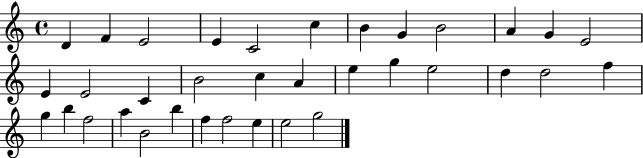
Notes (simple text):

D4/q F4/q E4/h E4/q C4/h C5/q B4/q G4/q B4/h A4/q G4/q E4/h E4/q E4/h C4/q B4/h C5/q A4/q E5/q G5/q E5/h D5/q D5/h F5/q G5/q B5/q F5/h A5/q B4/h B5/q F5/q F5/h E5/q E5/h G5/h